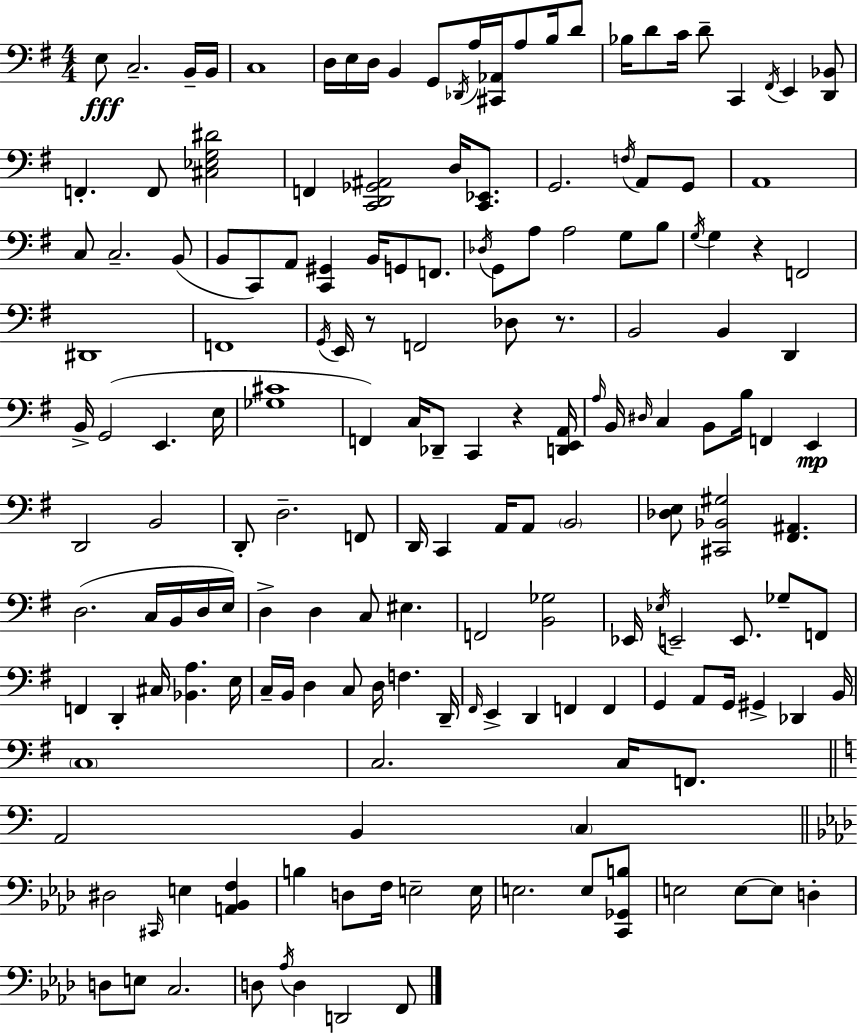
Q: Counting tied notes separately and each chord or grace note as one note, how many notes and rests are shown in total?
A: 170